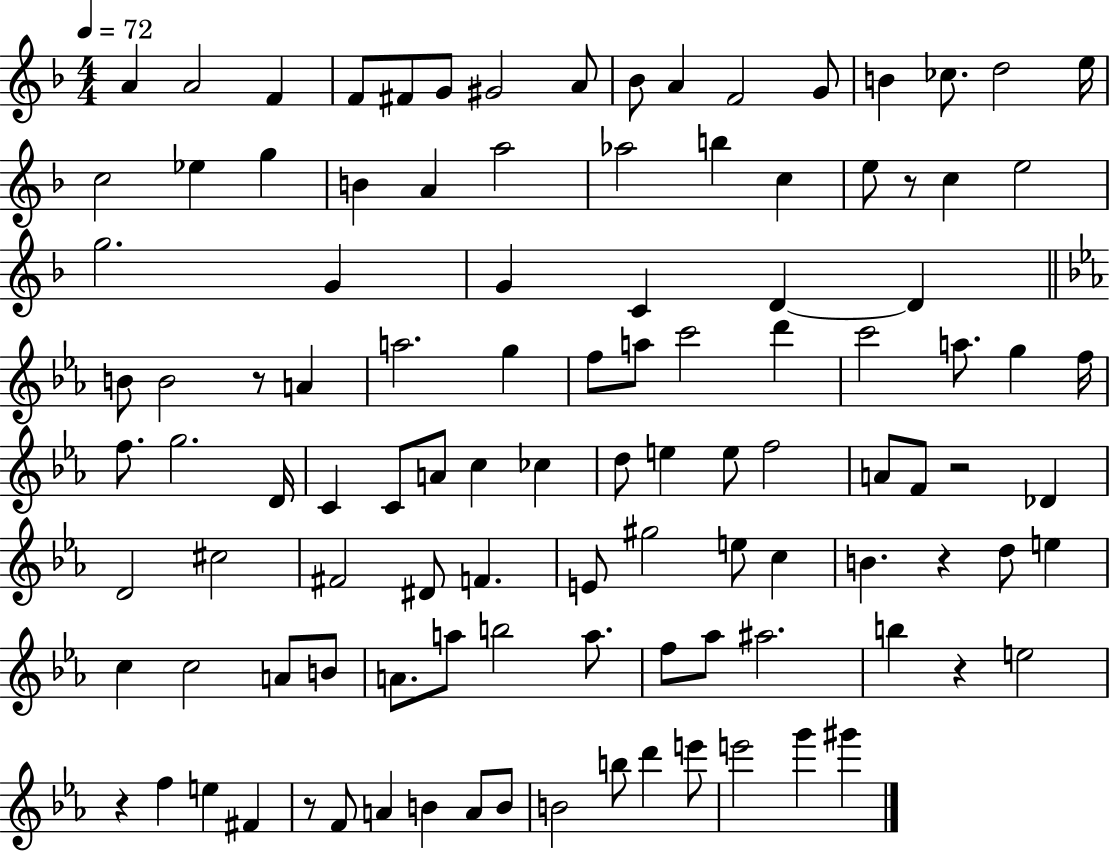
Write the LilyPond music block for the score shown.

{
  \clef treble
  \numericTimeSignature
  \time 4/4
  \key f \major
  \tempo 4 = 72
  a'4 a'2 f'4 | f'8 fis'8 g'8 gis'2 a'8 | bes'8 a'4 f'2 g'8 | b'4 ces''8. d''2 e''16 | \break c''2 ees''4 g''4 | b'4 a'4 a''2 | aes''2 b''4 c''4 | e''8 r8 c''4 e''2 | \break g''2. g'4 | g'4 c'4 d'4~ d'4 | \bar "||" \break \key c \minor b'8 b'2 r8 a'4 | a''2. g''4 | f''8 a''8 c'''2 d'''4 | c'''2 a''8. g''4 f''16 | \break f''8. g''2. d'16 | c'4 c'8 a'8 c''4 ces''4 | d''8 e''4 e''8 f''2 | a'8 f'8 r2 des'4 | \break d'2 cis''2 | fis'2 dis'8 f'4. | e'8 gis''2 e''8 c''4 | b'4. r4 d''8 e''4 | \break c''4 c''2 a'8 b'8 | a'8. a''8 b''2 a''8. | f''8 aes''8 ais''2. | b''4 r4 e''2 | \break r4 f''4 e''4 fis'4 | r8 f'8 a'4 b'4 a'8 b'8 | b'2 b''8 d'''4 e'''8 | e'''2 g'''4 gis'''4 | \break \bar "|."
}